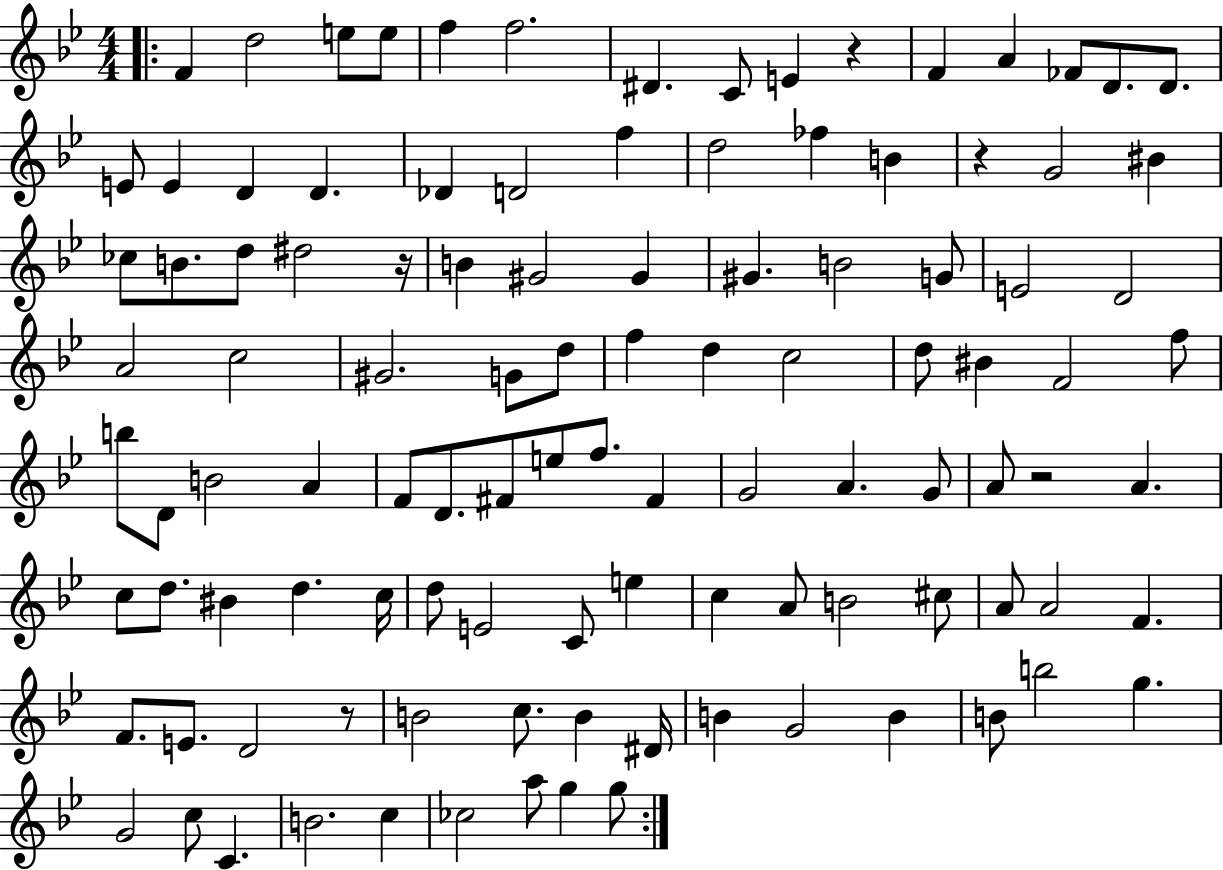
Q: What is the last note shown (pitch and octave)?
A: G5